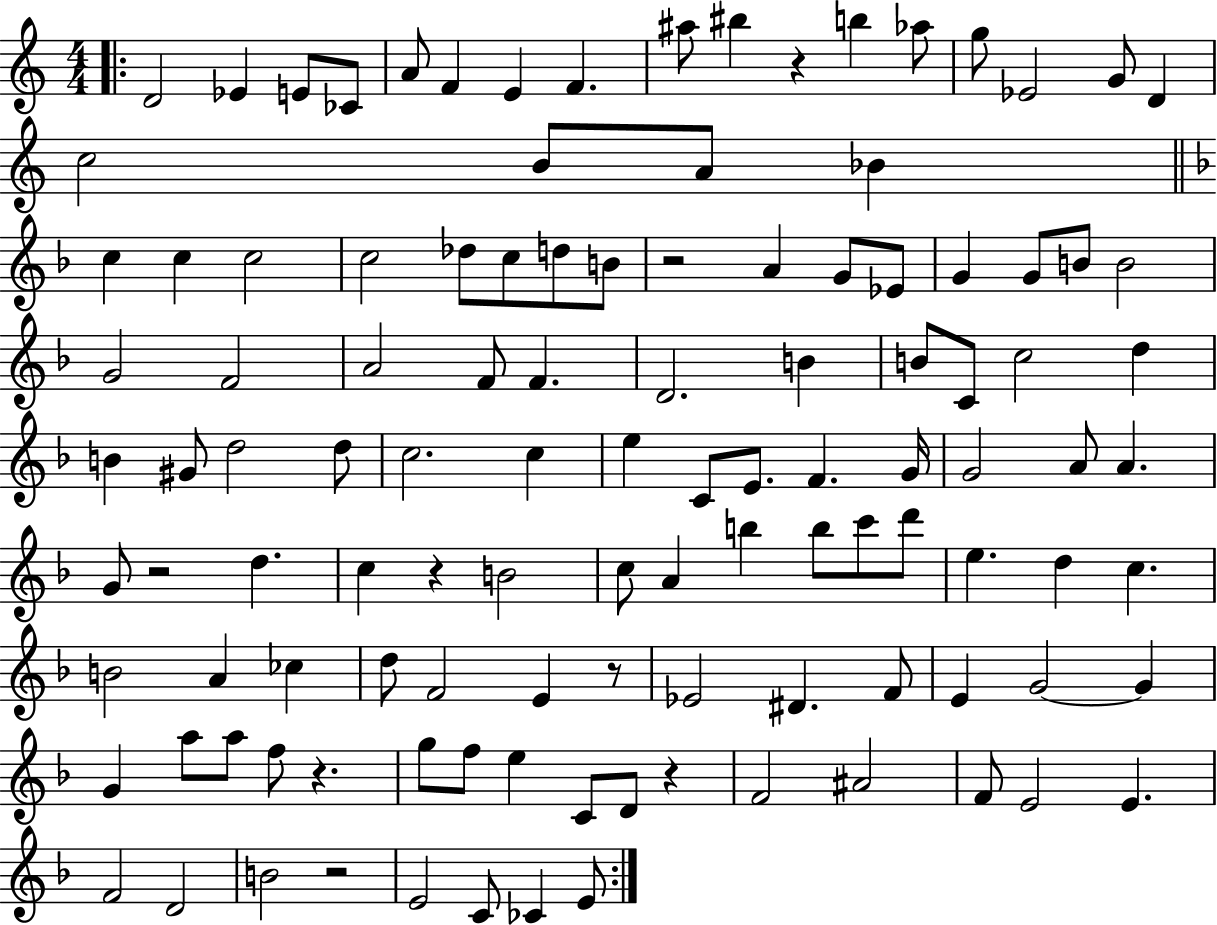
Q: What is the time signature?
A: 4/4